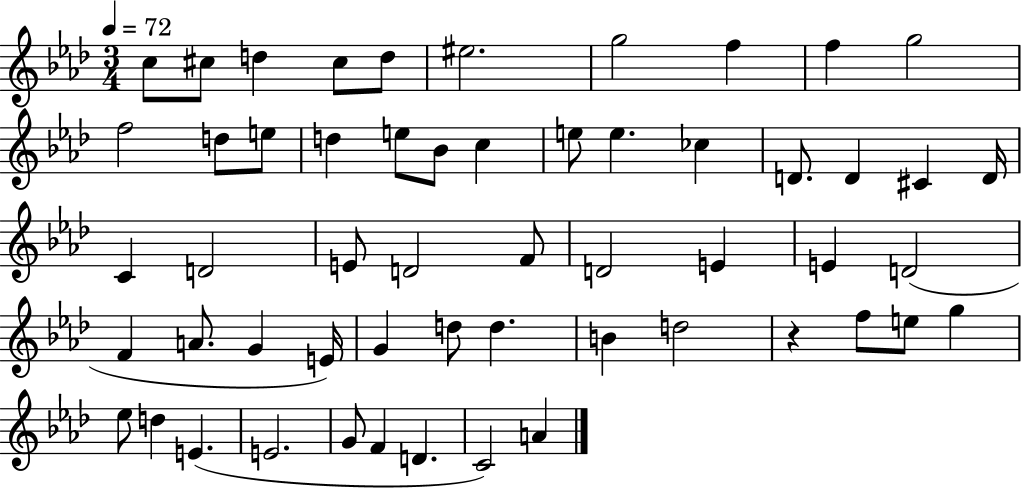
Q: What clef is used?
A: treble